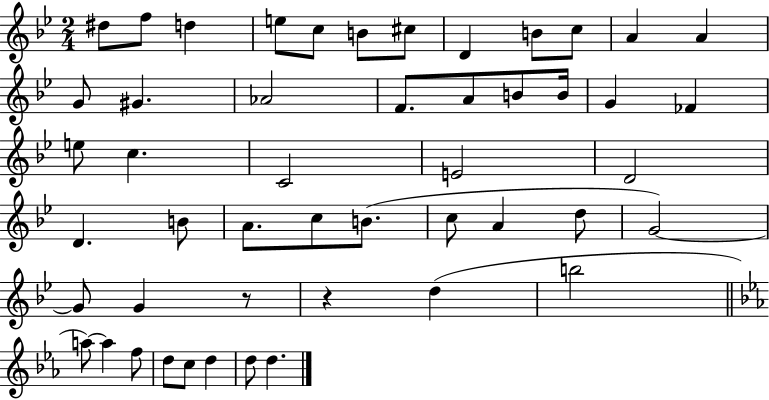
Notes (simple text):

D#5/e F5/e D5/q E5/e C5/e B4/e C#5/e D4/q B4/e C5/e A4/q A4/q G4/e G#4/q. Ab4/h F4/e. A4/e B4/e B4/s G4/q Fb4/q E5/e C5/q. C4/h E4/h D4/h D4/q. B4/e A4/e. C5/e B4/e. C5/e A4/q D5/e G4/h G4/e G4/q R/e R/q D5/q B5/h A5/e A5/q F5/e D5/e C5/e D5/q D5/e D5/q.